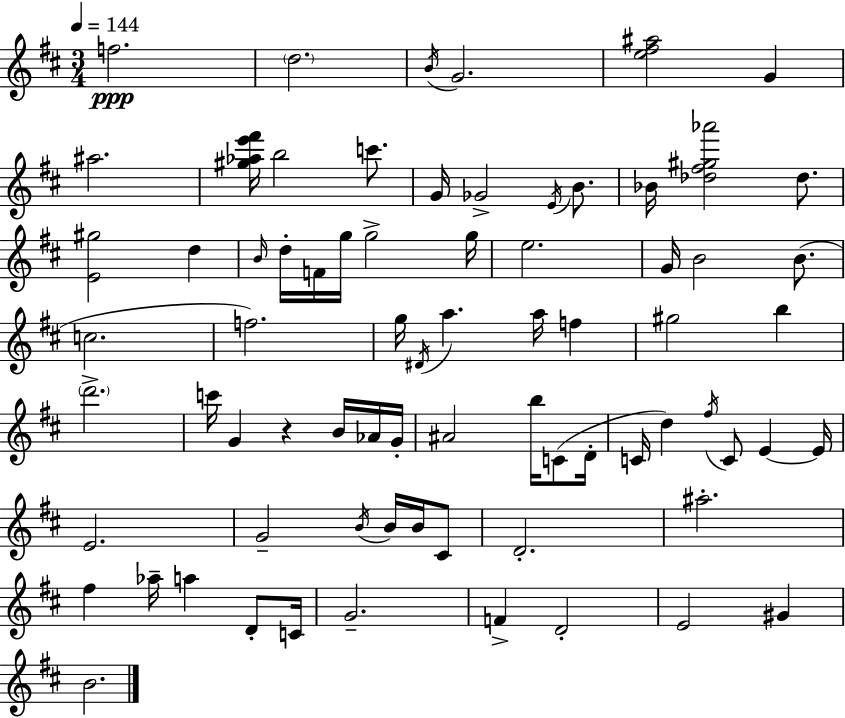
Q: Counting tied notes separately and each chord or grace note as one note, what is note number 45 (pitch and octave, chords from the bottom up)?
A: A#4